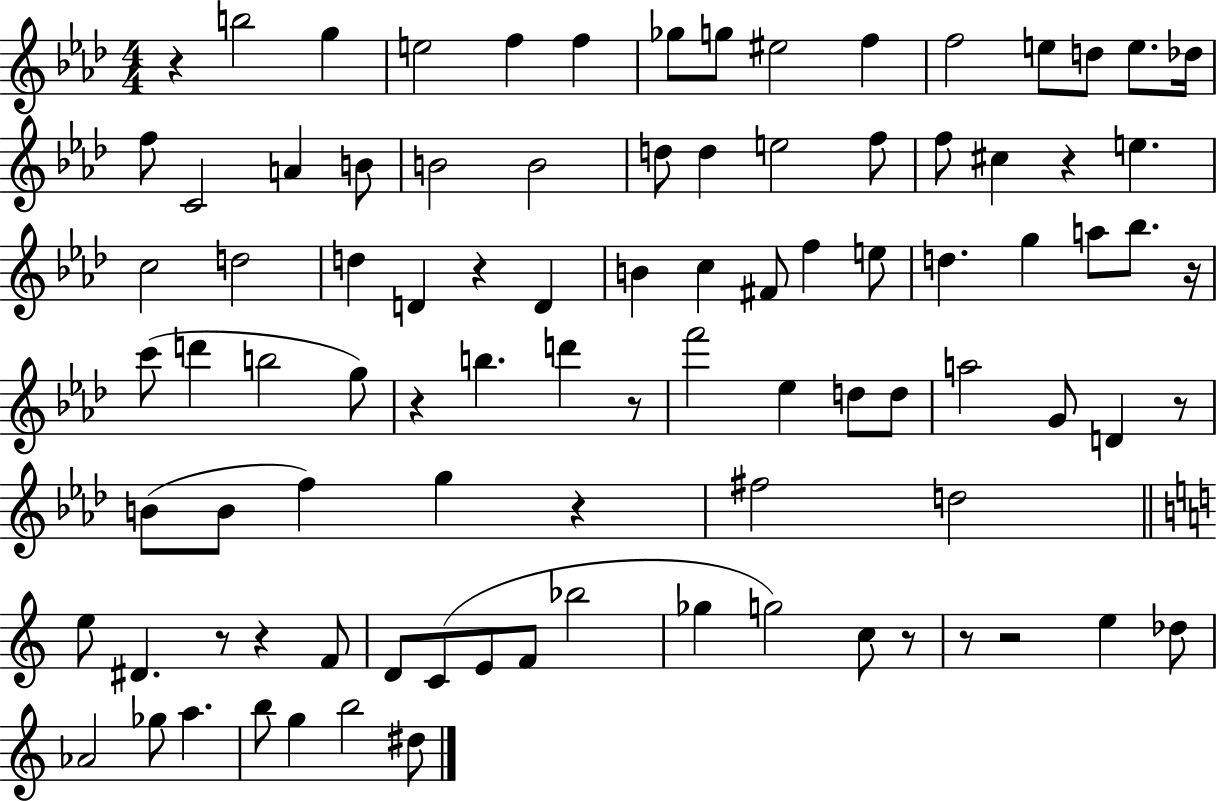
X:1
T:
M:4/4
L:1/8
K:Ab
z2 =b4 g2 | =e4 f2 f2 | _g =g ^e4 f2 | f4 =e =d =e3/2 _d/2 |
f C4 =A2 =B | =B4 =B4 | =d =d2 =e4 f | f ^c2 z2 =e3 |
c4 =d4 | =d2 =D2 z2 =D2 | =B2 c2 ^F =f2 =e | =d3 g2 =a b3/2 z/2 |
(c' =d'2 =b4 g) | z2 =b3 =d'2 z | f'4 e2 =d =d | =a4 G =D2 z |
(=B =B f2) g2 z2 | ^f4 =d4 ||
K:C
e ^D3 z z2 F | D (C E F _b4 | _g2 =g4) c z | z z4 e2 _d |
_A4 _g =a3 | b g2 b4 ^d |]